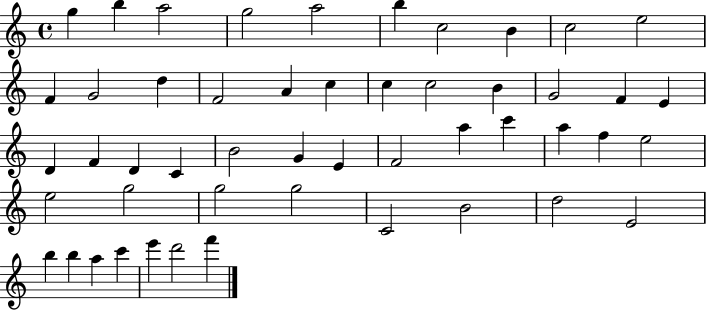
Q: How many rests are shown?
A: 0